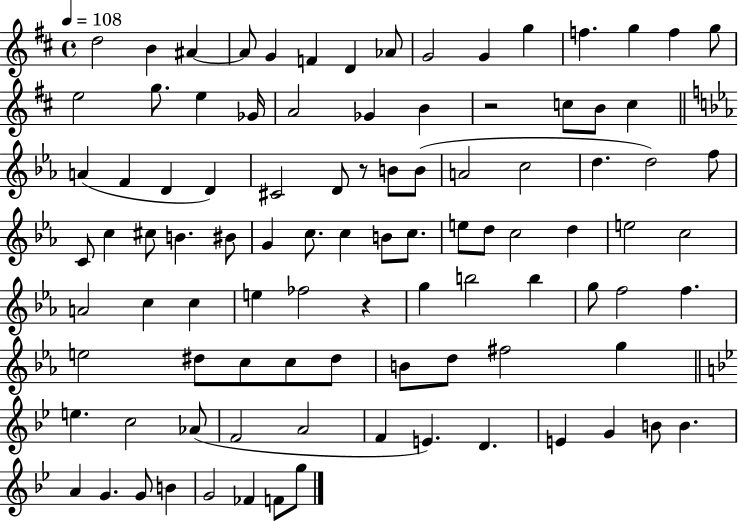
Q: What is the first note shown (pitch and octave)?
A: D5